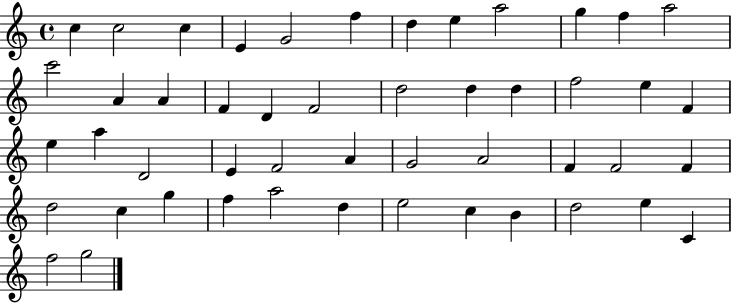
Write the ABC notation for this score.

X:1
T:
M:C
L:1/8
K:C
c2 c4 c2 | E2 G4 f2 | d2 e2 a4 | g2 f2 a4 |
c'4 A2 A2 | F2 D2 F4 | d4 d2 d2 | f4 e2 F2 |
e2 a2 D4 | E2 F4 A2 | G4 A4 | F2 F4 F2 |
d4 c2 g2 | f2 a4 d2 | e4 c2 B2 | d4 e2 C2 |
f4 g4 |]